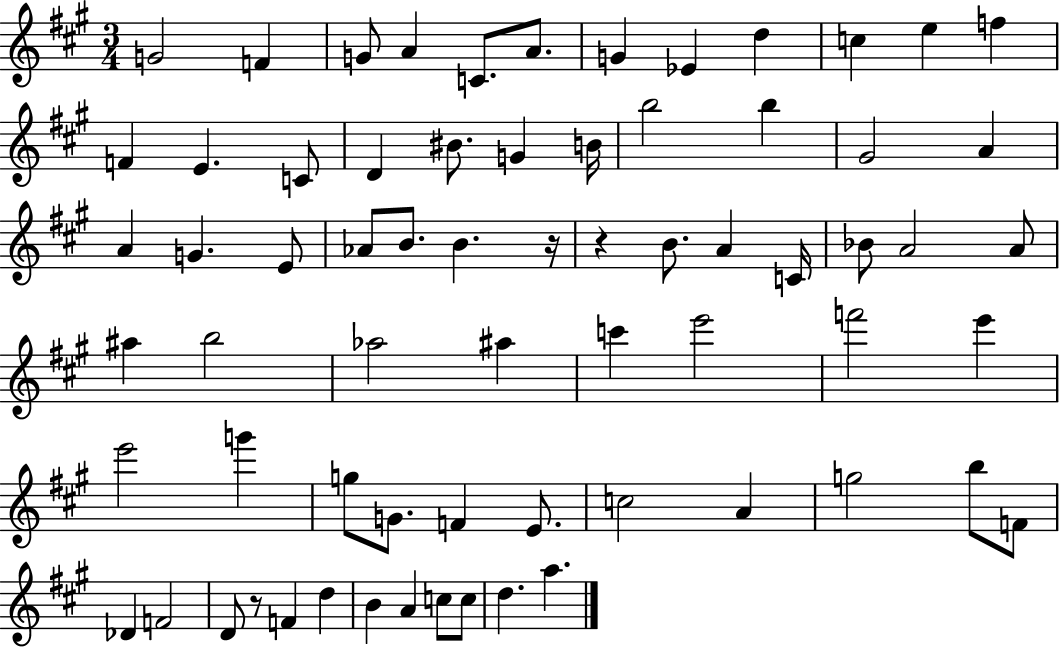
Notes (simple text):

G4/h F4/q G4/e A4/q C4/e. A4/e. G4/q Eb4/q D5/q C5/q E5/q F5/q F4/q E4/q. C4/e D4/q B#4/e. G4/q B4/s B5/h B5/q G#4/h A4/q A4/q G4/q. E4/e Ab4/e B4/e. B4/q. R/s R/q B4/e. A4/q C4/s Bb4/e A4/h A4/e A#5/q B5/h Ab5/h A#5/q C6/q E6/h F6/h E6/q E6/h G6/q G5/e G4/e. F4/q E4/e. C5/h A4/q G5/h B5/e F4/e Db4/q F4/h D4/e R/e F4/q D5/q B4/q A4/q C5/e C5/e D5/q. A5/q.